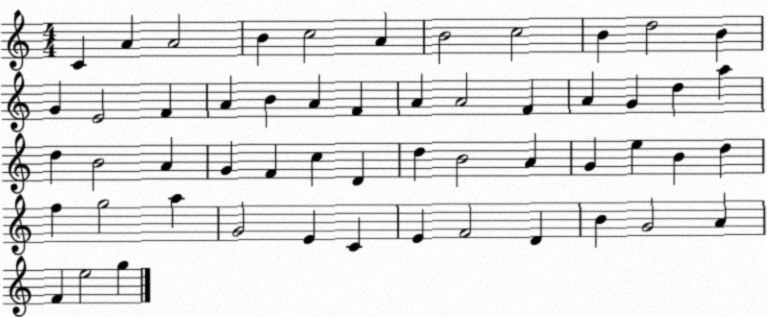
X:1
T:
M:4/4
L:1/8
K:C
C2 A2 A4 | B2 c4 A2 | B4 c4 | B2 d4 B2 |
G2 E4 F2 | A2 B2 A2 F2 | A2 A4 F2 | A2 G2 d2 a2 |
d2 B4 A2 | G2 F2 c2 D2 | d2 B4 A2 | G2 e2 B2 d2 |
f2 g4 a2 | G4 E2 C2 | E2 F4 D2 | B2 G4 A2 |
F2 e4 g2 |]